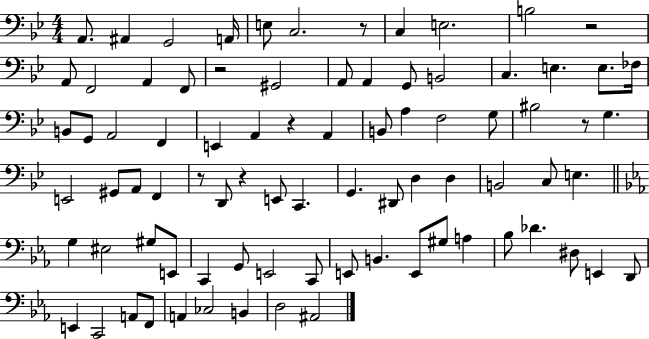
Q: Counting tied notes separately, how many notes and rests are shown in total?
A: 83